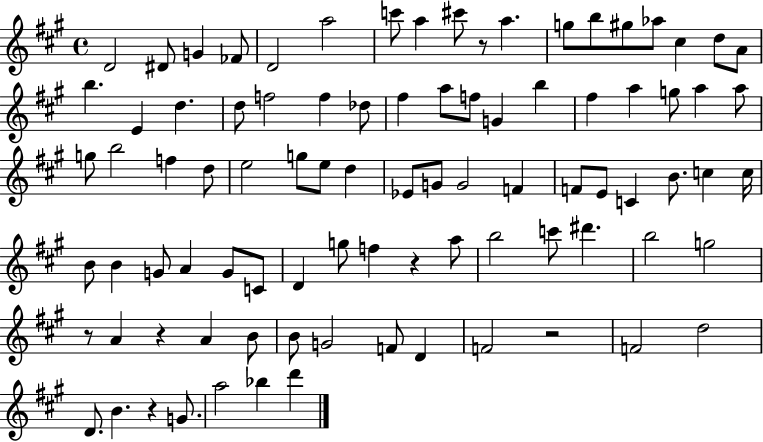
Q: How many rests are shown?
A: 6